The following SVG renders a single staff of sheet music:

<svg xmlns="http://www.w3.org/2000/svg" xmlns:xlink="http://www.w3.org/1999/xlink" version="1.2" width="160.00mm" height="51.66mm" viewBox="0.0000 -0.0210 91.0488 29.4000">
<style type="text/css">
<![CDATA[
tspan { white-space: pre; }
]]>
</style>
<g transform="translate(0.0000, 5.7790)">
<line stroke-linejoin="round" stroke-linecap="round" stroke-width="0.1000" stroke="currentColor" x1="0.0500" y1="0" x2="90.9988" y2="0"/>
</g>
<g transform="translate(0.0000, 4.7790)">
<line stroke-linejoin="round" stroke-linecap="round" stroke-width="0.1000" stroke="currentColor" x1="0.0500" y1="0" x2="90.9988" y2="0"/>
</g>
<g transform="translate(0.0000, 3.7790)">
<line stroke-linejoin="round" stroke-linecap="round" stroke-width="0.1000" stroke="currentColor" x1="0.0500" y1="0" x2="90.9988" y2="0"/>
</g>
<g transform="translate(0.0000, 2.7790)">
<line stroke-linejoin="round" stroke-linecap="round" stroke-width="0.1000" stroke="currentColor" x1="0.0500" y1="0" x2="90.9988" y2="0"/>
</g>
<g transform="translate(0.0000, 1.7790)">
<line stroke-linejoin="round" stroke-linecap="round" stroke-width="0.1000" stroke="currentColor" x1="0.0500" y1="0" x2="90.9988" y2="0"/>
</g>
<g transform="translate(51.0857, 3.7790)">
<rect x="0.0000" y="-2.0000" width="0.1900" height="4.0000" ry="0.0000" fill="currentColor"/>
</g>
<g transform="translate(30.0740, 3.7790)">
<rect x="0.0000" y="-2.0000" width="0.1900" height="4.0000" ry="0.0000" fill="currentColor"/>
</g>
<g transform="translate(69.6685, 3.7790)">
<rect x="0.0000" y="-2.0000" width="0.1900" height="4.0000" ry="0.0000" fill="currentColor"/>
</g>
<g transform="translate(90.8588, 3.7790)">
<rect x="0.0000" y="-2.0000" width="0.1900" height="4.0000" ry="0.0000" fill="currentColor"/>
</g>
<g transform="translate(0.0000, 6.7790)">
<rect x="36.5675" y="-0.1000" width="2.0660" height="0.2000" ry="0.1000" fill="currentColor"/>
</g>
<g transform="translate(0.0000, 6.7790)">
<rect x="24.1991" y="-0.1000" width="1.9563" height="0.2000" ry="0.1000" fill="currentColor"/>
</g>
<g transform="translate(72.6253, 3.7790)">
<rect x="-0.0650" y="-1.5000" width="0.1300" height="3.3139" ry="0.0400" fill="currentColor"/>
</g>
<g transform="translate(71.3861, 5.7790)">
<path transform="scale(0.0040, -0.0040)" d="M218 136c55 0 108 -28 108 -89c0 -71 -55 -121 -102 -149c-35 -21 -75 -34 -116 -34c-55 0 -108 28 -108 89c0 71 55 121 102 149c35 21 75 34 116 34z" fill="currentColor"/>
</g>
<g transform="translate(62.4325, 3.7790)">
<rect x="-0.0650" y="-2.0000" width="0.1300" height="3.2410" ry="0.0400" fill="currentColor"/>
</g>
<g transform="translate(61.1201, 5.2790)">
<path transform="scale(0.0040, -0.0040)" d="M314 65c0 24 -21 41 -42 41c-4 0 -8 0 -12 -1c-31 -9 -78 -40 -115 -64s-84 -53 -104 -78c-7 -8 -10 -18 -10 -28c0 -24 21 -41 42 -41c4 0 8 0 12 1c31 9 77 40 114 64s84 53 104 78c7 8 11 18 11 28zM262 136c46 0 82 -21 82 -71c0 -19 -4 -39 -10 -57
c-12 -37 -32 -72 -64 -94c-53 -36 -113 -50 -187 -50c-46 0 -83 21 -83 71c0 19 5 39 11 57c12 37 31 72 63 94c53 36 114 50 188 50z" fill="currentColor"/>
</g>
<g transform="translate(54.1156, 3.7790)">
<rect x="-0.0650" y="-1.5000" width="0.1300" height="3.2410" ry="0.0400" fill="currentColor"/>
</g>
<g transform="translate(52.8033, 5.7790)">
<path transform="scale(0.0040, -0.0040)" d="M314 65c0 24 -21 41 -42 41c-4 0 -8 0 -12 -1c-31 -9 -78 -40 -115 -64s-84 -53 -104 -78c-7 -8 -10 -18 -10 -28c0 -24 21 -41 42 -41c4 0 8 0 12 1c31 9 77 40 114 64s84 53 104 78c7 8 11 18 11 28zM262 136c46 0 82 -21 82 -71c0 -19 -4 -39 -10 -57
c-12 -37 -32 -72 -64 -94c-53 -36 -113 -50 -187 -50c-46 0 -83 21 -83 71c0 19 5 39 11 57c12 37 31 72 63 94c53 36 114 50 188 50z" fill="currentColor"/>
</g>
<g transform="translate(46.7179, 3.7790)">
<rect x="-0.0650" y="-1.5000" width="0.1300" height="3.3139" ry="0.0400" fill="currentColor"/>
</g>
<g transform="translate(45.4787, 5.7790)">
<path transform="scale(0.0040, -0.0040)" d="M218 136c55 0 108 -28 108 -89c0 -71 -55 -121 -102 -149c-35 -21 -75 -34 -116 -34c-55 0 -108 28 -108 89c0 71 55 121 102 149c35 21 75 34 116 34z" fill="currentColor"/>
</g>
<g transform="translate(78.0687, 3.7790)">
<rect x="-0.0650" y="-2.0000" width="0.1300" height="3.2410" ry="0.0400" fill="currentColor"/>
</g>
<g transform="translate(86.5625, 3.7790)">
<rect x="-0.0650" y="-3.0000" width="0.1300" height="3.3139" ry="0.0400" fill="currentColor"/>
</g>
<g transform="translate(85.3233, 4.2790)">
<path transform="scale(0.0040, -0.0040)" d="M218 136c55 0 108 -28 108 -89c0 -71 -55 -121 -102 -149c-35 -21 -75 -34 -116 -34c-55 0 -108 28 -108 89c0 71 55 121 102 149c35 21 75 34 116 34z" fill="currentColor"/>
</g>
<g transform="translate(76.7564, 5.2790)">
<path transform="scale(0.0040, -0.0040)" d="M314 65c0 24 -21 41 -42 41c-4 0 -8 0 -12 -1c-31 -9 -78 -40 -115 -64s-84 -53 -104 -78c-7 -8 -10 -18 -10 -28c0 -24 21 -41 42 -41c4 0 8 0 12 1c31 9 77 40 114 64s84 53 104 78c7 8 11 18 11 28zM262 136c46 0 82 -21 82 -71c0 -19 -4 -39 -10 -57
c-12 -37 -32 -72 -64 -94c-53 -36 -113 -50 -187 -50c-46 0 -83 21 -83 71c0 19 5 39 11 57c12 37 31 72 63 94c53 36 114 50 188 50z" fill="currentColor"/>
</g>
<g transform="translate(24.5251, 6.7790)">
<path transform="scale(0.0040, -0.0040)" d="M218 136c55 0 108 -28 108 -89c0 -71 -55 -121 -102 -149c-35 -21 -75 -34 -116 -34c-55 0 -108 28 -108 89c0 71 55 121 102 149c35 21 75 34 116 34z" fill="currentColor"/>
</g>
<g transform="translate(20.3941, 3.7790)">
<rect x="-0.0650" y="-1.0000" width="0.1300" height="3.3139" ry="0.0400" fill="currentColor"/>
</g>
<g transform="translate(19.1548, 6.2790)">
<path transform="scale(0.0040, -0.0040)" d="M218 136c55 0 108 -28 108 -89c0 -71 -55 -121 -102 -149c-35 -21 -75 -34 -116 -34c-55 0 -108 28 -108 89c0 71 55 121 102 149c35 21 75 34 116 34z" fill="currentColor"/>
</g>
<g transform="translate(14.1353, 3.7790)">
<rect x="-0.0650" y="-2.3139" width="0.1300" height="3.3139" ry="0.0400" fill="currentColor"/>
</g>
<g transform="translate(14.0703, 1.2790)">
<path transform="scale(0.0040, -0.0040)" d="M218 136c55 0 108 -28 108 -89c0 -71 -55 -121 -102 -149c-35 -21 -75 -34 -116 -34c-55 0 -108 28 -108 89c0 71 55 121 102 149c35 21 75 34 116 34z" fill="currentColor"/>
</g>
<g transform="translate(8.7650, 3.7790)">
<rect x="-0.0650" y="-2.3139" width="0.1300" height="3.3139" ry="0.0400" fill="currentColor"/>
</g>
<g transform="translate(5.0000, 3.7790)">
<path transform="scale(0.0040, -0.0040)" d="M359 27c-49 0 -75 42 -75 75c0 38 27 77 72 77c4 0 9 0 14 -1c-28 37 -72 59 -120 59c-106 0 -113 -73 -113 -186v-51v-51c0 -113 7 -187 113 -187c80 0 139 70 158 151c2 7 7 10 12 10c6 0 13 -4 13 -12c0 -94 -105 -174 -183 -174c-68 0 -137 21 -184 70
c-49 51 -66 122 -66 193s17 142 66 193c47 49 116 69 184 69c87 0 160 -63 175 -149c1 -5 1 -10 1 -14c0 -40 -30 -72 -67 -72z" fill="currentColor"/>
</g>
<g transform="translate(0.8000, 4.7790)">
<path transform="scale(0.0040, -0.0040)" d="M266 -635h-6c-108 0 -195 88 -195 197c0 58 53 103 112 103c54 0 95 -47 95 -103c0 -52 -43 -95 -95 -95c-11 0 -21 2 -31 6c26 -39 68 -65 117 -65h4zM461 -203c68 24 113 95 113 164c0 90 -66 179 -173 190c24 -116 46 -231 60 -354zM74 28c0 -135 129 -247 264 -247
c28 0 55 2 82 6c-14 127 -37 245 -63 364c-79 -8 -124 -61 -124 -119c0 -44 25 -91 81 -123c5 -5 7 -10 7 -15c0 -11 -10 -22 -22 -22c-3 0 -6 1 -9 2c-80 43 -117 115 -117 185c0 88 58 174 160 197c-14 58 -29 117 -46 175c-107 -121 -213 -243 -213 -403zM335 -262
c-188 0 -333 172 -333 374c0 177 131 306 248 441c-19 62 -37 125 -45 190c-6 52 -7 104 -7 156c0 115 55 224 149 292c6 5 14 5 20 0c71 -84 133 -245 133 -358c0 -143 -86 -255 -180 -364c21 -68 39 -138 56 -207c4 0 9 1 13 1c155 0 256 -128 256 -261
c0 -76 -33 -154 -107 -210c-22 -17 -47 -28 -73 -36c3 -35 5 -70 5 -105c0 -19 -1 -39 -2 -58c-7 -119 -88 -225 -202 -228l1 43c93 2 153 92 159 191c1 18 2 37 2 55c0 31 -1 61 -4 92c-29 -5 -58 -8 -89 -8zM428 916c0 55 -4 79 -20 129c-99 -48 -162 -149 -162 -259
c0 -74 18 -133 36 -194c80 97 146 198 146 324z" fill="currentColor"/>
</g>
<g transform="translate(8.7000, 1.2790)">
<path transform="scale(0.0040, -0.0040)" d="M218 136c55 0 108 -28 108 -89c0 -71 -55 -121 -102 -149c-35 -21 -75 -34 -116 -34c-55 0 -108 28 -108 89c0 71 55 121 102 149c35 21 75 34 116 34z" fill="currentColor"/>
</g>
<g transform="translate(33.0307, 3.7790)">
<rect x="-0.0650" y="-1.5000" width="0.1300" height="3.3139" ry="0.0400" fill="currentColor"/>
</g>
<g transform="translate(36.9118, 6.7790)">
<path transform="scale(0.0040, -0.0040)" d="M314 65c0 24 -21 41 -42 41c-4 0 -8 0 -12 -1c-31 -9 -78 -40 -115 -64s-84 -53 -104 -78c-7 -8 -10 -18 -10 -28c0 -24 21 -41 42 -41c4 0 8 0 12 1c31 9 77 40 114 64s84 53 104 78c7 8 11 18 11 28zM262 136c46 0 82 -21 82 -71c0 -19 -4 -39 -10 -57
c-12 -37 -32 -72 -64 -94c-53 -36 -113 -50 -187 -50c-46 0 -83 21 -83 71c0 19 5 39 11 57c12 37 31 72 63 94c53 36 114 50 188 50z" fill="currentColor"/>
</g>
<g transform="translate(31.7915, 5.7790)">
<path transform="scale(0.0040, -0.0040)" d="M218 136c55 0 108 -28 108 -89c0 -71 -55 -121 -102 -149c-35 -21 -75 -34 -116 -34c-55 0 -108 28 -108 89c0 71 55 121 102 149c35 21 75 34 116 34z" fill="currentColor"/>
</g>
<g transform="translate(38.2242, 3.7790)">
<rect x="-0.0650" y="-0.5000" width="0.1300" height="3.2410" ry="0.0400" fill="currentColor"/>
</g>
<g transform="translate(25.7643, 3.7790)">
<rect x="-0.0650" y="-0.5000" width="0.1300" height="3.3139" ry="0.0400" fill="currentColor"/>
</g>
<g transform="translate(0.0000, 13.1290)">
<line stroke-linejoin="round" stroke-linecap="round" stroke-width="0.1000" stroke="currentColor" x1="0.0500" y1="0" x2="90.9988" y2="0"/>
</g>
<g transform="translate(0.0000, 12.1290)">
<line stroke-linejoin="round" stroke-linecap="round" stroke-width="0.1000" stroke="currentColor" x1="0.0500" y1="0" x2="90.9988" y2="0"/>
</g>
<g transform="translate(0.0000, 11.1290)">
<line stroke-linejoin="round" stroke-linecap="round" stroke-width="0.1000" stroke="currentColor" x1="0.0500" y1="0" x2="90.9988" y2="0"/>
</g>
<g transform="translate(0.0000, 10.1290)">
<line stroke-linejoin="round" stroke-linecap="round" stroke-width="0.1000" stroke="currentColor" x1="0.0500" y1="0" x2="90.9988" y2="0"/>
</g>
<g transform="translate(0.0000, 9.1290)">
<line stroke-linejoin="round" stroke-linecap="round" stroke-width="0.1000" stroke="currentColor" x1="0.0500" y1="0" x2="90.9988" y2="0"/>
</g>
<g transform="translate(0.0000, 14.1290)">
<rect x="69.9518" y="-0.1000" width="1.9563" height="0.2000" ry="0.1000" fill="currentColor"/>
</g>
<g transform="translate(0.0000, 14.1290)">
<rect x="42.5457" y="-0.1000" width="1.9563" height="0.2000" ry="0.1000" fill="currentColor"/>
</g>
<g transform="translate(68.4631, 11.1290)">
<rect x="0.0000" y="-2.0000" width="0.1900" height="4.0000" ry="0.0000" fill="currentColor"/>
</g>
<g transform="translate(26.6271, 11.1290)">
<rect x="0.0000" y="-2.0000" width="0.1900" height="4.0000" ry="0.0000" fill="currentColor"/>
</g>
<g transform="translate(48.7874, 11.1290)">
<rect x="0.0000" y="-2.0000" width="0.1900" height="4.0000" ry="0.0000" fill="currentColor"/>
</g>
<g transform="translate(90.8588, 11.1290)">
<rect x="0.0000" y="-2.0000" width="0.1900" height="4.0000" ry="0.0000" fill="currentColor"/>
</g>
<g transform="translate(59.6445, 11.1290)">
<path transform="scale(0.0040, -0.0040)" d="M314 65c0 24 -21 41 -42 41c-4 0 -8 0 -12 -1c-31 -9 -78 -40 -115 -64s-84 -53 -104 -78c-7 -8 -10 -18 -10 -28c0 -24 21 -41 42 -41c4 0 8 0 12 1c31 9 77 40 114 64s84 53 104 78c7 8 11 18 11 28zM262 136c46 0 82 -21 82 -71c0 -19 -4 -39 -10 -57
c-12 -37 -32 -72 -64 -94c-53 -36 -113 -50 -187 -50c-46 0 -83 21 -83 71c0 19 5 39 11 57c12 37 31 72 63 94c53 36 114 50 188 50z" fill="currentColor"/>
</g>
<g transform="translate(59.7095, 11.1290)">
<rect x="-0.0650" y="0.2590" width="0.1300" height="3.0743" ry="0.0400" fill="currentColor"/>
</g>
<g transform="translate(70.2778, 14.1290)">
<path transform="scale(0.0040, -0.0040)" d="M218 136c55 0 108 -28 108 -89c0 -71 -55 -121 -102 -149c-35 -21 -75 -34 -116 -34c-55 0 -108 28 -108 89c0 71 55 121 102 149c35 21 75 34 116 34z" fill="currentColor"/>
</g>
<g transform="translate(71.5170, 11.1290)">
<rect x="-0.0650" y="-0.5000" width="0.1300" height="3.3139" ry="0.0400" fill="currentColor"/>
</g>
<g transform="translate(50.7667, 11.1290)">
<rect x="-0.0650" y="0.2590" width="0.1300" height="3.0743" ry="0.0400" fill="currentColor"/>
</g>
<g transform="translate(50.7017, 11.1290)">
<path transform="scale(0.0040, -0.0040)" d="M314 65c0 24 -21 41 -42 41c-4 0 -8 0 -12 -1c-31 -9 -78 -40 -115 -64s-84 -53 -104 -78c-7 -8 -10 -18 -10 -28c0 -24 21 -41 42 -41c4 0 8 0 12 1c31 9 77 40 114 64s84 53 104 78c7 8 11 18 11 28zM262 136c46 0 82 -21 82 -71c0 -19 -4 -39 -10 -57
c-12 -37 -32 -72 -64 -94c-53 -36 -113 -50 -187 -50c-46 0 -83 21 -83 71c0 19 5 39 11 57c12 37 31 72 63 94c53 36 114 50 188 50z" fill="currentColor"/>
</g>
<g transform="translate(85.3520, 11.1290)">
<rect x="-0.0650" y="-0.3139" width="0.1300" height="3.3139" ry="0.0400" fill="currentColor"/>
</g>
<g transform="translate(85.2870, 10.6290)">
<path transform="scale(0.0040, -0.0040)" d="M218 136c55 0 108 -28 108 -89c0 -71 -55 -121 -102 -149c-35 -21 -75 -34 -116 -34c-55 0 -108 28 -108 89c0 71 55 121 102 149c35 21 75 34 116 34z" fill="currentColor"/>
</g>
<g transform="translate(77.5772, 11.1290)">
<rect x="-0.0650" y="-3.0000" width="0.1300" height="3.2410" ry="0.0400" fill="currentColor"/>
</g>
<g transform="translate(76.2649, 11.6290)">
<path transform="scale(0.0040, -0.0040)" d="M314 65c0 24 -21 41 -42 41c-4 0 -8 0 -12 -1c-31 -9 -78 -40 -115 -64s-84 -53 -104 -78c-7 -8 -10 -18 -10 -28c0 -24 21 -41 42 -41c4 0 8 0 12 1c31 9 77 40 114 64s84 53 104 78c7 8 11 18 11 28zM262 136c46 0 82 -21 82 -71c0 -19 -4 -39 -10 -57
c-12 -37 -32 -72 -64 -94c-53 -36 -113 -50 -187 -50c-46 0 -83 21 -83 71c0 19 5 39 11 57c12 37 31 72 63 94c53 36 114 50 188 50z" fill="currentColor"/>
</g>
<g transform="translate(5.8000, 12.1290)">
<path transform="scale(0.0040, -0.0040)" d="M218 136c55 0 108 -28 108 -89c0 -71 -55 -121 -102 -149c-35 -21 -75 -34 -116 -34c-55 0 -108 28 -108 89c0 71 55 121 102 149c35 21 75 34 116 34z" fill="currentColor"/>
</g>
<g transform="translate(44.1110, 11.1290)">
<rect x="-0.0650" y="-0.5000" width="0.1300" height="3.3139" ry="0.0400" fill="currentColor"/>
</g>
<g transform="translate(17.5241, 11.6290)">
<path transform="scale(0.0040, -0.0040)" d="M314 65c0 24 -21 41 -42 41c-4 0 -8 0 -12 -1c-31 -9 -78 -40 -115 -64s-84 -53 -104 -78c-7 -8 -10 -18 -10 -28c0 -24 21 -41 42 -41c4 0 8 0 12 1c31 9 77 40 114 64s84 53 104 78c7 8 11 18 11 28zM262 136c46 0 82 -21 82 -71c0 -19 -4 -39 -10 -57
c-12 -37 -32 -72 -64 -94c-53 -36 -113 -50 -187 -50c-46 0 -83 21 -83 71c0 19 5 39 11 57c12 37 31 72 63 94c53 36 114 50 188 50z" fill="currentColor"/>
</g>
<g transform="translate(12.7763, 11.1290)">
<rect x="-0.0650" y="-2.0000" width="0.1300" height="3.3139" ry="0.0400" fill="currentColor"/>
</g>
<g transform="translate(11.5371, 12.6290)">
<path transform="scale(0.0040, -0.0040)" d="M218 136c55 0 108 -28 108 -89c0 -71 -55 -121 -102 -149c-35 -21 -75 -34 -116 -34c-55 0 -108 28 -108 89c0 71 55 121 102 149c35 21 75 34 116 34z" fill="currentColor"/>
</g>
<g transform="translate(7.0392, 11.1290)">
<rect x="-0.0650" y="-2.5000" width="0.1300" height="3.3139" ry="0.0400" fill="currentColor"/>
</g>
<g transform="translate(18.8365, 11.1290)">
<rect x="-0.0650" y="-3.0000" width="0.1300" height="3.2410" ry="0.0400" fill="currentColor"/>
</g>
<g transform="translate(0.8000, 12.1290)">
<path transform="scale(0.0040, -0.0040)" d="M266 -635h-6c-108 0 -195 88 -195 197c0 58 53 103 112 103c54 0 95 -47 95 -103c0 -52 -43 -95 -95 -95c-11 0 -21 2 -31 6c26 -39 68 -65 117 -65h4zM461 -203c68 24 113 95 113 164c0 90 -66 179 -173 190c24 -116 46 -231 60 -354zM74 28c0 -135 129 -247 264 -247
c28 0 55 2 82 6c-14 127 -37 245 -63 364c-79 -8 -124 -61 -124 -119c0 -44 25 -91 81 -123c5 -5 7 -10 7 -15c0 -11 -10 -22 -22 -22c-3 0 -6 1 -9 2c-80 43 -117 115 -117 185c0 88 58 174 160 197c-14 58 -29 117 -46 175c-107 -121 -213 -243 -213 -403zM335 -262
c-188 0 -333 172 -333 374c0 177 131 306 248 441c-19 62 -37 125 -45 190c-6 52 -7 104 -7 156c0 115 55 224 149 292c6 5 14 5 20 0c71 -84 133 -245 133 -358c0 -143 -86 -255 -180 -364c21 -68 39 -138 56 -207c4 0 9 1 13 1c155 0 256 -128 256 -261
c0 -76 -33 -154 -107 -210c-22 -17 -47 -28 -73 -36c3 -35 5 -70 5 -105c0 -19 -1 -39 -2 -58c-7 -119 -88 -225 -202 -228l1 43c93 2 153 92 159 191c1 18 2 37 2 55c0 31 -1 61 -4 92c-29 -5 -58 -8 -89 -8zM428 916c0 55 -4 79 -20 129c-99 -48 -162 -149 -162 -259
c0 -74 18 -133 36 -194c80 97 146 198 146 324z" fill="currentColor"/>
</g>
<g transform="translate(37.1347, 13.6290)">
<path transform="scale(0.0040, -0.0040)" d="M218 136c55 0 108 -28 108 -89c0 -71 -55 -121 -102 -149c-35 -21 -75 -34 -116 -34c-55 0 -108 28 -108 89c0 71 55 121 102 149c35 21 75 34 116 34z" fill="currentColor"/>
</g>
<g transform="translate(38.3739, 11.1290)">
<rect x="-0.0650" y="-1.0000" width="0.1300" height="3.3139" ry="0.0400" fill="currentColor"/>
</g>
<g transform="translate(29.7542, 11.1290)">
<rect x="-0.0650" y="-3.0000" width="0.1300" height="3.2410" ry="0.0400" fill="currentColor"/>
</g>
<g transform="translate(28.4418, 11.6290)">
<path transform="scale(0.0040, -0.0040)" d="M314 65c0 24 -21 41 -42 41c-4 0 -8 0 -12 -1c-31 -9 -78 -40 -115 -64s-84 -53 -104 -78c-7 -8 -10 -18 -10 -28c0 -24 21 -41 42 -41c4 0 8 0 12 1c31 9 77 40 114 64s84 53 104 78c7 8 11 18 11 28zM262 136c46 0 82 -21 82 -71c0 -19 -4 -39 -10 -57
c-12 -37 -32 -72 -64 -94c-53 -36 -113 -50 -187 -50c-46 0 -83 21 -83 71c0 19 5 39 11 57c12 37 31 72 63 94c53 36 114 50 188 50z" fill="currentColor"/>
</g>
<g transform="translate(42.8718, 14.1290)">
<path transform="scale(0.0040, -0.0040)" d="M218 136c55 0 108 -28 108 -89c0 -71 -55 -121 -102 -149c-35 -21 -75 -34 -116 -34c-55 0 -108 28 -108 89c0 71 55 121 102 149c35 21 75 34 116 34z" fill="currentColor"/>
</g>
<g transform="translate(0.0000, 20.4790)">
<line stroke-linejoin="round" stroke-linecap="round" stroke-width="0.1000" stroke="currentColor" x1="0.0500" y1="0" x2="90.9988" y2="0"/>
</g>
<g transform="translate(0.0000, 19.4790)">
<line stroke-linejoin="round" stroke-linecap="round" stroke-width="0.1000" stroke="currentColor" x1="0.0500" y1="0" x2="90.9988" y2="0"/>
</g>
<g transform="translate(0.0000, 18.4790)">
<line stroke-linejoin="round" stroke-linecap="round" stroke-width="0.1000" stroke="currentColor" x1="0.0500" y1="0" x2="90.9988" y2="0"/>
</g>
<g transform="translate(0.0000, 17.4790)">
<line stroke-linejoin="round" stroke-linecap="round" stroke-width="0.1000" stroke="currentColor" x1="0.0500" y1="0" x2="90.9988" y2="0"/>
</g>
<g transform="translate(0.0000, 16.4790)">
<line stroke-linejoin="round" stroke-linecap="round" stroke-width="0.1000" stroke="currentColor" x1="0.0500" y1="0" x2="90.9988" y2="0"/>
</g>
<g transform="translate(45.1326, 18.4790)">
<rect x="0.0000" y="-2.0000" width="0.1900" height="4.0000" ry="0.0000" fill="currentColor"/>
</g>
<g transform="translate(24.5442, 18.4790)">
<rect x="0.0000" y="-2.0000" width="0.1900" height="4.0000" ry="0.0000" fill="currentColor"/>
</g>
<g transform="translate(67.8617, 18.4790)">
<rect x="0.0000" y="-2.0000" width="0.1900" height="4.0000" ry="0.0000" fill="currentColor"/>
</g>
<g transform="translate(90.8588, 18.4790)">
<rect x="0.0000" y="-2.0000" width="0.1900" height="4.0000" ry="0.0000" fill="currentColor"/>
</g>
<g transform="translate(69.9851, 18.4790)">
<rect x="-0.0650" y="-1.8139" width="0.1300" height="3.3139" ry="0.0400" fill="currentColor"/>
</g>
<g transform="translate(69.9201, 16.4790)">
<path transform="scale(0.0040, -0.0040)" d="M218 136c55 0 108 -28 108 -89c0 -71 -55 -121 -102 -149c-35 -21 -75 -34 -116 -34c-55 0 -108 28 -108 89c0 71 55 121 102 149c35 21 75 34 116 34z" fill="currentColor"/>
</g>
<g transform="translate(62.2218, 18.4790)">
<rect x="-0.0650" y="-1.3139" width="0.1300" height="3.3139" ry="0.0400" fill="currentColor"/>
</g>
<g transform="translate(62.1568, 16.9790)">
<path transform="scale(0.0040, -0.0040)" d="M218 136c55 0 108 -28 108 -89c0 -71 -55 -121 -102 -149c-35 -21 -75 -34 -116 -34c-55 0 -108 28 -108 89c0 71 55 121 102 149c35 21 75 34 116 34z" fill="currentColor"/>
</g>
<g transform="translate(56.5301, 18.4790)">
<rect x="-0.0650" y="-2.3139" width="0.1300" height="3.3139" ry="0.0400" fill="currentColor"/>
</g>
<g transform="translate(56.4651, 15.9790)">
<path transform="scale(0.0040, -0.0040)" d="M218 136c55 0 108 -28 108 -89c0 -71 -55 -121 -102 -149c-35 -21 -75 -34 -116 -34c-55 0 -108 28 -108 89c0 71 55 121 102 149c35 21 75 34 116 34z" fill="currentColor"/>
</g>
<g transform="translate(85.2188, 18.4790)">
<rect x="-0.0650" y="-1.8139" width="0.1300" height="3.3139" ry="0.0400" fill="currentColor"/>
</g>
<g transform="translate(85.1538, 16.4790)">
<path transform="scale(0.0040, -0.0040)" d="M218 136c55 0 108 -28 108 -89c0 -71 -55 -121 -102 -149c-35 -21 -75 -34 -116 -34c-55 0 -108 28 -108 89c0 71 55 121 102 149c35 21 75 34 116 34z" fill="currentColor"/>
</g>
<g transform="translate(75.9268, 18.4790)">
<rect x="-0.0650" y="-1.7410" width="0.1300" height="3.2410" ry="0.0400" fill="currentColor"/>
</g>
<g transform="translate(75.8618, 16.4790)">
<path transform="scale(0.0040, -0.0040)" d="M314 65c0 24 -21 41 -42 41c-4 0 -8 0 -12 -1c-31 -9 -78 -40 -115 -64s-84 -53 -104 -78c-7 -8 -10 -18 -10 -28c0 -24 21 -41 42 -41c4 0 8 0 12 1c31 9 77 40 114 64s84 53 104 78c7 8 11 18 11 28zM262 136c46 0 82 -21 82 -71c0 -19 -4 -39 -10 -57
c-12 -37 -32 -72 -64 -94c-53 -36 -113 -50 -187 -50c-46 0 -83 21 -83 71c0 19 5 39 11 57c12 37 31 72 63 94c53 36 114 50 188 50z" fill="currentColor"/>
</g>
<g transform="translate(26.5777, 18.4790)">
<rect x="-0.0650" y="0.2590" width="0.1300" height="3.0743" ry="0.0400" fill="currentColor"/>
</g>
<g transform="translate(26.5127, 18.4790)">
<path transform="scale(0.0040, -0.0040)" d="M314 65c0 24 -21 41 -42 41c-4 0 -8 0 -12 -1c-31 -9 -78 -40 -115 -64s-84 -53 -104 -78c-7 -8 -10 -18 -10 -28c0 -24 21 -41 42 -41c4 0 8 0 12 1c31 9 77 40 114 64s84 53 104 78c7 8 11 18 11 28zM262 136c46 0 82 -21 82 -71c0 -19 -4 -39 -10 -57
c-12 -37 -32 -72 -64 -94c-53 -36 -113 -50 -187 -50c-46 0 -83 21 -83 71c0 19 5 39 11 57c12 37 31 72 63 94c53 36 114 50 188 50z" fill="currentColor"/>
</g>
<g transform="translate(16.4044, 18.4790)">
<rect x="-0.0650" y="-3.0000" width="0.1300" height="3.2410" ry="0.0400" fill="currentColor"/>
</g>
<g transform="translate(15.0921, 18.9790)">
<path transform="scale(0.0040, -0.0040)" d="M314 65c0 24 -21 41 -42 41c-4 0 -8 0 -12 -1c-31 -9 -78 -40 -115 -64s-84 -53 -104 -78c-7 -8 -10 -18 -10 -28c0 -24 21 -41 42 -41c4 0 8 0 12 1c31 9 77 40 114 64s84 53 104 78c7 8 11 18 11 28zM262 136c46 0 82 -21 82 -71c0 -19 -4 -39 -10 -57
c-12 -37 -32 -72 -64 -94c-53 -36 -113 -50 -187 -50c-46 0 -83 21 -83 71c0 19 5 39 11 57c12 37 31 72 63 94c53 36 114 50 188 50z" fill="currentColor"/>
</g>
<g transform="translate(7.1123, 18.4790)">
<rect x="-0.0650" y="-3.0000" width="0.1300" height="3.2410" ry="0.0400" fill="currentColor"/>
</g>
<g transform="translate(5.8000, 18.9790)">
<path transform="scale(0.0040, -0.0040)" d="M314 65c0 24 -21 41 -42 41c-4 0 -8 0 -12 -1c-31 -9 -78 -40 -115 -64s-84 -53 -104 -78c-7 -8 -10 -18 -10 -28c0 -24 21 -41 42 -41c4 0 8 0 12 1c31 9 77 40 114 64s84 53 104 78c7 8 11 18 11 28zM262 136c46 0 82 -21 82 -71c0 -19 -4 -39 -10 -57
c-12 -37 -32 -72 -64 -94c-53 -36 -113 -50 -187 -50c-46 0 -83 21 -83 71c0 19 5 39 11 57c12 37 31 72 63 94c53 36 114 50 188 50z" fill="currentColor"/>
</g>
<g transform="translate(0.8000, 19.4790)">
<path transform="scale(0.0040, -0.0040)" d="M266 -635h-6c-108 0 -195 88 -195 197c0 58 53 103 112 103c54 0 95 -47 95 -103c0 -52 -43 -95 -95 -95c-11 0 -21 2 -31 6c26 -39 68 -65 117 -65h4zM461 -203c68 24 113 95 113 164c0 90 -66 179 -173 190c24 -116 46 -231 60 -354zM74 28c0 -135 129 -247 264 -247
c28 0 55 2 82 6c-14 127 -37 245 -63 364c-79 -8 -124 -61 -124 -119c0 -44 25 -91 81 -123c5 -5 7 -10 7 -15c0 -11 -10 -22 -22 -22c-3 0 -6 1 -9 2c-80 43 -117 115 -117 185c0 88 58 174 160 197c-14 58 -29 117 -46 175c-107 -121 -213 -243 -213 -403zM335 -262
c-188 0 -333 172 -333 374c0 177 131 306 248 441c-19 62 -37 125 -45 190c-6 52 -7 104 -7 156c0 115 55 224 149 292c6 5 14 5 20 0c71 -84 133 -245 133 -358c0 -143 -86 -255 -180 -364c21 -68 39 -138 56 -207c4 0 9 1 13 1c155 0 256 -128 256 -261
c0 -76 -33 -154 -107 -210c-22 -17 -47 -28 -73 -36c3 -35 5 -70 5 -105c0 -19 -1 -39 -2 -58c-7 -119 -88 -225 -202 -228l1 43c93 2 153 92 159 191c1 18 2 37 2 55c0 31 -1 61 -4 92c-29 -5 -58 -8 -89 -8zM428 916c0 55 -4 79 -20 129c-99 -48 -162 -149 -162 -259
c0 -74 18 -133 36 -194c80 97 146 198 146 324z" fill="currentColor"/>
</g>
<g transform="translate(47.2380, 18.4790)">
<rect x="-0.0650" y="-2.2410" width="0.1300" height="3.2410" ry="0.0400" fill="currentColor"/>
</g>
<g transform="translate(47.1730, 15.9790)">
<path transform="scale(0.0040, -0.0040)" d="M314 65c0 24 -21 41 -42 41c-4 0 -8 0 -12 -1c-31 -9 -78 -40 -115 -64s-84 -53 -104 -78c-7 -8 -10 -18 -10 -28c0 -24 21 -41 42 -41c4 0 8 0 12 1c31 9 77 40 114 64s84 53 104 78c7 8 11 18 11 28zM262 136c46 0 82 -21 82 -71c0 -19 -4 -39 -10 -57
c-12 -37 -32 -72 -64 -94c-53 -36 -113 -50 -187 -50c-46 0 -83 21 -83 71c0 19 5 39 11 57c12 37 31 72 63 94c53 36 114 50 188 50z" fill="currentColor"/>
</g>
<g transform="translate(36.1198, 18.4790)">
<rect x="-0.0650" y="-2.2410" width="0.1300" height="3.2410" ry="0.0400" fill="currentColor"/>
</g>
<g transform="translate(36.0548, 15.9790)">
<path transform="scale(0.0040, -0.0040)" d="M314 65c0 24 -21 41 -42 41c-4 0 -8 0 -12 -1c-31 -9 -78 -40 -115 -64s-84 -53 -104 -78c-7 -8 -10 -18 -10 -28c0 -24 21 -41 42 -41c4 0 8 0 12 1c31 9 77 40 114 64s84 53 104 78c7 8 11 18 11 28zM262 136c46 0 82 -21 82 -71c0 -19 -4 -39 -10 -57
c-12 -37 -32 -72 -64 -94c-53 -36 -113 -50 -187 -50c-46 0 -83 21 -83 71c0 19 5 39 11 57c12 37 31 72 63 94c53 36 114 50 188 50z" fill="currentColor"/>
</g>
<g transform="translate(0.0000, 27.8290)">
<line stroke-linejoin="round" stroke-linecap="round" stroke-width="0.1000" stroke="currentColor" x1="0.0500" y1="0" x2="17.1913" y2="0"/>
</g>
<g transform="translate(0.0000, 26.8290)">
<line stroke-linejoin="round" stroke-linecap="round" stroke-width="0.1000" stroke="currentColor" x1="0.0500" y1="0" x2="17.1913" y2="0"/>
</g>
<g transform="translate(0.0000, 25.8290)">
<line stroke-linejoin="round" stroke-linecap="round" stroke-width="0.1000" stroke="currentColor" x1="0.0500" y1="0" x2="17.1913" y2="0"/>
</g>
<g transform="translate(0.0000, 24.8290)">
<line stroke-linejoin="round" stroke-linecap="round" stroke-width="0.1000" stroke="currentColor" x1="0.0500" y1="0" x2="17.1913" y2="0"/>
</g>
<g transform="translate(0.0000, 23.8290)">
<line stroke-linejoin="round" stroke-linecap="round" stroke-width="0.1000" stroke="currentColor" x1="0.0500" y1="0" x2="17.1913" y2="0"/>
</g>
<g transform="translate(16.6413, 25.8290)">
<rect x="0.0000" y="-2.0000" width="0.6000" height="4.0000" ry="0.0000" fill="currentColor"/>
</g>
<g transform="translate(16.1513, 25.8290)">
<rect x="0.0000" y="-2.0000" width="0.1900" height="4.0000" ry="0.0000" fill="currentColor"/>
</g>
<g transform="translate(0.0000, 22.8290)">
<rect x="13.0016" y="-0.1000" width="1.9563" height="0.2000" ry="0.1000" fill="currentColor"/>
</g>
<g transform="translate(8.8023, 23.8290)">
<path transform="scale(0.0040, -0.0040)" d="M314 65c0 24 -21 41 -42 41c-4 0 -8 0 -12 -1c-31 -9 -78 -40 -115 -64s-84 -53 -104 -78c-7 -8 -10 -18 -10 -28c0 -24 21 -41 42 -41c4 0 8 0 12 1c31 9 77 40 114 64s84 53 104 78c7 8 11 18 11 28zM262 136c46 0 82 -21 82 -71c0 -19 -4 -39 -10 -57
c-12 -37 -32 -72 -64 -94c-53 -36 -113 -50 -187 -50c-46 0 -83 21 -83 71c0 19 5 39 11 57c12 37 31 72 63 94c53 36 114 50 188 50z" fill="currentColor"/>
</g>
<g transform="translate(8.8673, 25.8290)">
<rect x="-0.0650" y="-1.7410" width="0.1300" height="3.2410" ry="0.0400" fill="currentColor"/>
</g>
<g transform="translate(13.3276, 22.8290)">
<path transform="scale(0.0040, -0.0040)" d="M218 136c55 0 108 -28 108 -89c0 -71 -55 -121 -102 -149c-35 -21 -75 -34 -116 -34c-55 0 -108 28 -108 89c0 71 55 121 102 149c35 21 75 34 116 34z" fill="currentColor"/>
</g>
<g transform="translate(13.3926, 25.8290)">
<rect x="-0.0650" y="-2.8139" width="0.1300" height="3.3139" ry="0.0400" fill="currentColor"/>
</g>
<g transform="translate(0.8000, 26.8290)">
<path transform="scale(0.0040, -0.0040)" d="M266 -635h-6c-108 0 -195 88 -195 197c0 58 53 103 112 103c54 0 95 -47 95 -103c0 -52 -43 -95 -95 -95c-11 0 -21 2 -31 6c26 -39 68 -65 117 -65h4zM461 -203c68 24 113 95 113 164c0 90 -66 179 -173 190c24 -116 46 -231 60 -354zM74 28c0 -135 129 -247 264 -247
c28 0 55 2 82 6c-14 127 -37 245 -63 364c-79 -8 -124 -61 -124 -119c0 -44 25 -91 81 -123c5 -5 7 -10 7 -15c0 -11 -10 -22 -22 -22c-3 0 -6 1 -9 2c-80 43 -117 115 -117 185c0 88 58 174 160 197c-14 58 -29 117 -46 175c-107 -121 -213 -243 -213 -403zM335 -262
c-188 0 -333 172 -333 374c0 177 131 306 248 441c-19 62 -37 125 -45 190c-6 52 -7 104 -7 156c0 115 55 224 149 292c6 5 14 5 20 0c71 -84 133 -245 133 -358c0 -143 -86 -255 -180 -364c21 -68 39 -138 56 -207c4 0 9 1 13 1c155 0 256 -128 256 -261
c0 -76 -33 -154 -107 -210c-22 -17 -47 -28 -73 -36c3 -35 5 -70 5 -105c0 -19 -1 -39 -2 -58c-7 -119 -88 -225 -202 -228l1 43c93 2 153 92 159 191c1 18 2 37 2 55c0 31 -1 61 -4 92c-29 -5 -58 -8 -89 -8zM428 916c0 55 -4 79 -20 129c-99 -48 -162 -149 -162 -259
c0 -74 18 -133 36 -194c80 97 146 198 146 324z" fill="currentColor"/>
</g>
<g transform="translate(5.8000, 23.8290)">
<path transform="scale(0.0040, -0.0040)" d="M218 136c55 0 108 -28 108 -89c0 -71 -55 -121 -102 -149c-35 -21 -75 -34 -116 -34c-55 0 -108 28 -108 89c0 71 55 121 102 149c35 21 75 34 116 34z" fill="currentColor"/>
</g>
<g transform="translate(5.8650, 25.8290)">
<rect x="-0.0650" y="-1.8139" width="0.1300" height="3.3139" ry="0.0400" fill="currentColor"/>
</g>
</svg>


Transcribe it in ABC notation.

X:1
T:
M:C
L:1/8
K:C
g2 g2 D2 C2 | E2 C4 E2 | E4 F4 | E2 F4 A2 |
G2 F2 A4 | A4 D2 C2 | B4 B4 | C2 A4 c2 |
A4 A4 | B4 g4 | g4 g2 e2 | f2 f4 f2 |
f2 f4 a2 |]